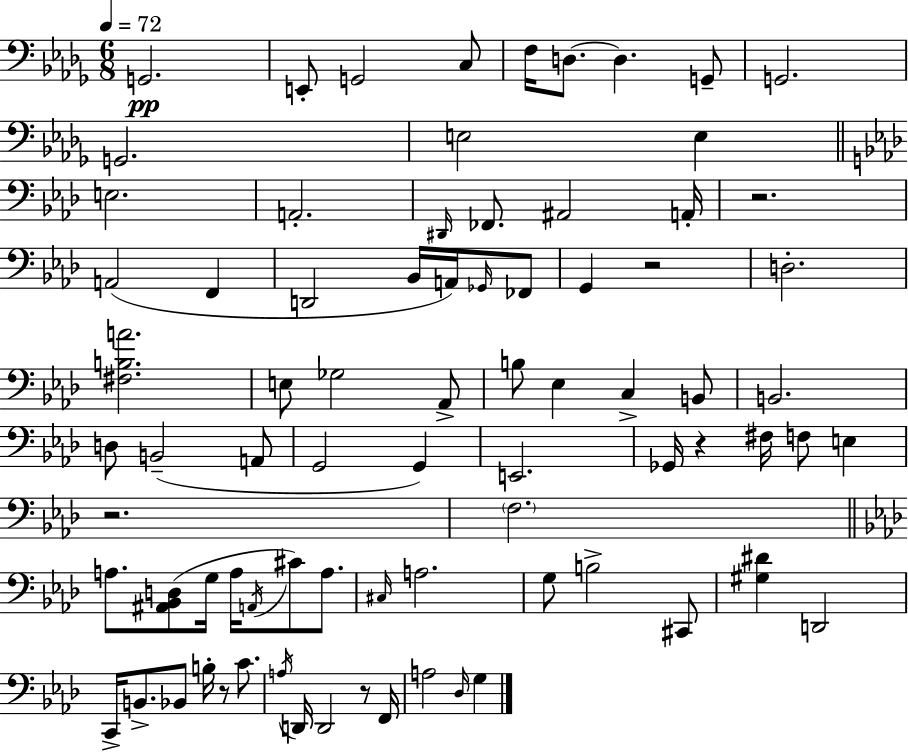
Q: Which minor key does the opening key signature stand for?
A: Bb minor